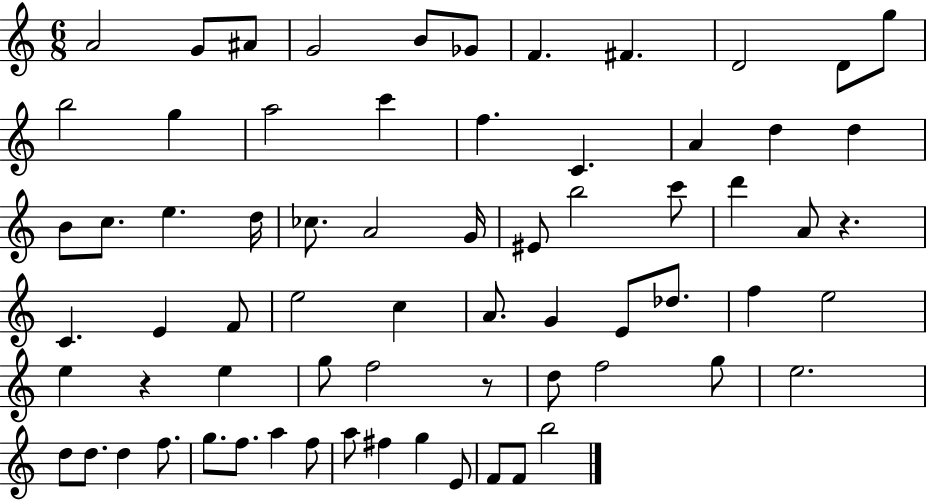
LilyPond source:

{
  \clef treble
  \numericTimeSignature
  \time 6/8
  \key c \major
  a'2 g'8 ais'8 | g'2 b'8 ges'8 | f'4. fis'4. | d'2 d'8 g''8 | \break b''2 g''4 | a''2 c'''4 | f''4. c'4. | a'4 d''4 d''4 | \break b'8 c''8. e''4. d''16 | ces''8. a'2 g'16 | eis'8 b''2 c'''8 | d'''4 a'8 r4. | \break c'4. e'4 f'8 | e''2 c''4 | a'8. g'4 e'8 des''8. | f''4 e''2 | \break e''4 r4 e''4 | g''8 f''2 r8 | d''8 f''2 g''8 | e''2. | \break d''8 d''8. d''4 f''8. | g''8. f''8. a''4 f''8 | a''8 fis''4 g''4 e'8 | f'8 f'8 b''2 | \break \bar "|."
}